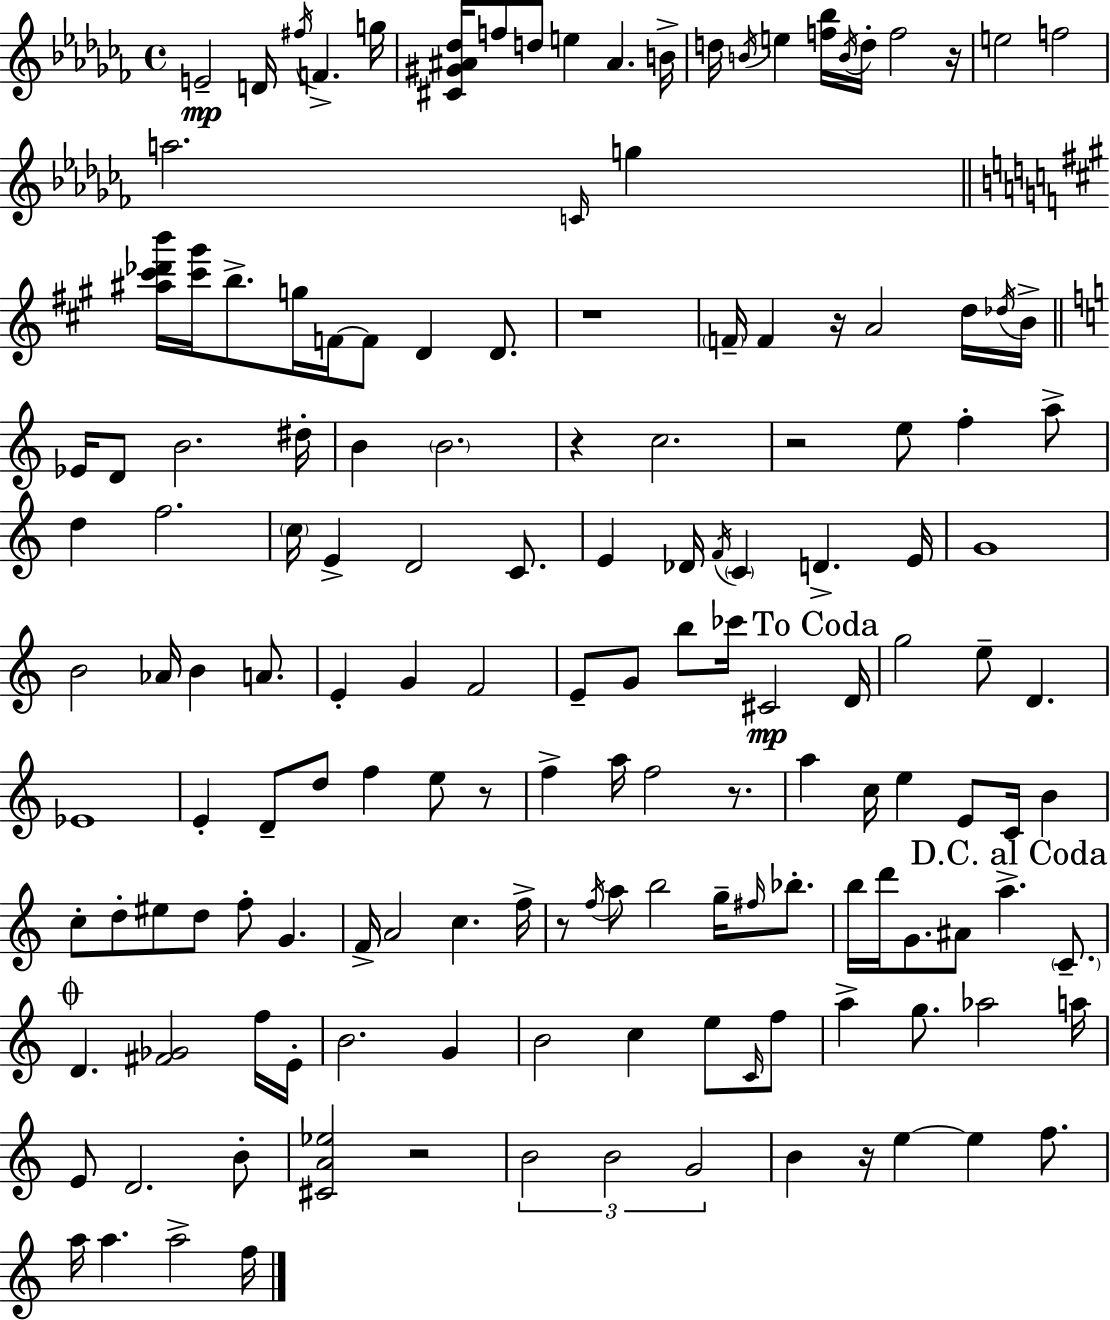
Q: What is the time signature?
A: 4/4